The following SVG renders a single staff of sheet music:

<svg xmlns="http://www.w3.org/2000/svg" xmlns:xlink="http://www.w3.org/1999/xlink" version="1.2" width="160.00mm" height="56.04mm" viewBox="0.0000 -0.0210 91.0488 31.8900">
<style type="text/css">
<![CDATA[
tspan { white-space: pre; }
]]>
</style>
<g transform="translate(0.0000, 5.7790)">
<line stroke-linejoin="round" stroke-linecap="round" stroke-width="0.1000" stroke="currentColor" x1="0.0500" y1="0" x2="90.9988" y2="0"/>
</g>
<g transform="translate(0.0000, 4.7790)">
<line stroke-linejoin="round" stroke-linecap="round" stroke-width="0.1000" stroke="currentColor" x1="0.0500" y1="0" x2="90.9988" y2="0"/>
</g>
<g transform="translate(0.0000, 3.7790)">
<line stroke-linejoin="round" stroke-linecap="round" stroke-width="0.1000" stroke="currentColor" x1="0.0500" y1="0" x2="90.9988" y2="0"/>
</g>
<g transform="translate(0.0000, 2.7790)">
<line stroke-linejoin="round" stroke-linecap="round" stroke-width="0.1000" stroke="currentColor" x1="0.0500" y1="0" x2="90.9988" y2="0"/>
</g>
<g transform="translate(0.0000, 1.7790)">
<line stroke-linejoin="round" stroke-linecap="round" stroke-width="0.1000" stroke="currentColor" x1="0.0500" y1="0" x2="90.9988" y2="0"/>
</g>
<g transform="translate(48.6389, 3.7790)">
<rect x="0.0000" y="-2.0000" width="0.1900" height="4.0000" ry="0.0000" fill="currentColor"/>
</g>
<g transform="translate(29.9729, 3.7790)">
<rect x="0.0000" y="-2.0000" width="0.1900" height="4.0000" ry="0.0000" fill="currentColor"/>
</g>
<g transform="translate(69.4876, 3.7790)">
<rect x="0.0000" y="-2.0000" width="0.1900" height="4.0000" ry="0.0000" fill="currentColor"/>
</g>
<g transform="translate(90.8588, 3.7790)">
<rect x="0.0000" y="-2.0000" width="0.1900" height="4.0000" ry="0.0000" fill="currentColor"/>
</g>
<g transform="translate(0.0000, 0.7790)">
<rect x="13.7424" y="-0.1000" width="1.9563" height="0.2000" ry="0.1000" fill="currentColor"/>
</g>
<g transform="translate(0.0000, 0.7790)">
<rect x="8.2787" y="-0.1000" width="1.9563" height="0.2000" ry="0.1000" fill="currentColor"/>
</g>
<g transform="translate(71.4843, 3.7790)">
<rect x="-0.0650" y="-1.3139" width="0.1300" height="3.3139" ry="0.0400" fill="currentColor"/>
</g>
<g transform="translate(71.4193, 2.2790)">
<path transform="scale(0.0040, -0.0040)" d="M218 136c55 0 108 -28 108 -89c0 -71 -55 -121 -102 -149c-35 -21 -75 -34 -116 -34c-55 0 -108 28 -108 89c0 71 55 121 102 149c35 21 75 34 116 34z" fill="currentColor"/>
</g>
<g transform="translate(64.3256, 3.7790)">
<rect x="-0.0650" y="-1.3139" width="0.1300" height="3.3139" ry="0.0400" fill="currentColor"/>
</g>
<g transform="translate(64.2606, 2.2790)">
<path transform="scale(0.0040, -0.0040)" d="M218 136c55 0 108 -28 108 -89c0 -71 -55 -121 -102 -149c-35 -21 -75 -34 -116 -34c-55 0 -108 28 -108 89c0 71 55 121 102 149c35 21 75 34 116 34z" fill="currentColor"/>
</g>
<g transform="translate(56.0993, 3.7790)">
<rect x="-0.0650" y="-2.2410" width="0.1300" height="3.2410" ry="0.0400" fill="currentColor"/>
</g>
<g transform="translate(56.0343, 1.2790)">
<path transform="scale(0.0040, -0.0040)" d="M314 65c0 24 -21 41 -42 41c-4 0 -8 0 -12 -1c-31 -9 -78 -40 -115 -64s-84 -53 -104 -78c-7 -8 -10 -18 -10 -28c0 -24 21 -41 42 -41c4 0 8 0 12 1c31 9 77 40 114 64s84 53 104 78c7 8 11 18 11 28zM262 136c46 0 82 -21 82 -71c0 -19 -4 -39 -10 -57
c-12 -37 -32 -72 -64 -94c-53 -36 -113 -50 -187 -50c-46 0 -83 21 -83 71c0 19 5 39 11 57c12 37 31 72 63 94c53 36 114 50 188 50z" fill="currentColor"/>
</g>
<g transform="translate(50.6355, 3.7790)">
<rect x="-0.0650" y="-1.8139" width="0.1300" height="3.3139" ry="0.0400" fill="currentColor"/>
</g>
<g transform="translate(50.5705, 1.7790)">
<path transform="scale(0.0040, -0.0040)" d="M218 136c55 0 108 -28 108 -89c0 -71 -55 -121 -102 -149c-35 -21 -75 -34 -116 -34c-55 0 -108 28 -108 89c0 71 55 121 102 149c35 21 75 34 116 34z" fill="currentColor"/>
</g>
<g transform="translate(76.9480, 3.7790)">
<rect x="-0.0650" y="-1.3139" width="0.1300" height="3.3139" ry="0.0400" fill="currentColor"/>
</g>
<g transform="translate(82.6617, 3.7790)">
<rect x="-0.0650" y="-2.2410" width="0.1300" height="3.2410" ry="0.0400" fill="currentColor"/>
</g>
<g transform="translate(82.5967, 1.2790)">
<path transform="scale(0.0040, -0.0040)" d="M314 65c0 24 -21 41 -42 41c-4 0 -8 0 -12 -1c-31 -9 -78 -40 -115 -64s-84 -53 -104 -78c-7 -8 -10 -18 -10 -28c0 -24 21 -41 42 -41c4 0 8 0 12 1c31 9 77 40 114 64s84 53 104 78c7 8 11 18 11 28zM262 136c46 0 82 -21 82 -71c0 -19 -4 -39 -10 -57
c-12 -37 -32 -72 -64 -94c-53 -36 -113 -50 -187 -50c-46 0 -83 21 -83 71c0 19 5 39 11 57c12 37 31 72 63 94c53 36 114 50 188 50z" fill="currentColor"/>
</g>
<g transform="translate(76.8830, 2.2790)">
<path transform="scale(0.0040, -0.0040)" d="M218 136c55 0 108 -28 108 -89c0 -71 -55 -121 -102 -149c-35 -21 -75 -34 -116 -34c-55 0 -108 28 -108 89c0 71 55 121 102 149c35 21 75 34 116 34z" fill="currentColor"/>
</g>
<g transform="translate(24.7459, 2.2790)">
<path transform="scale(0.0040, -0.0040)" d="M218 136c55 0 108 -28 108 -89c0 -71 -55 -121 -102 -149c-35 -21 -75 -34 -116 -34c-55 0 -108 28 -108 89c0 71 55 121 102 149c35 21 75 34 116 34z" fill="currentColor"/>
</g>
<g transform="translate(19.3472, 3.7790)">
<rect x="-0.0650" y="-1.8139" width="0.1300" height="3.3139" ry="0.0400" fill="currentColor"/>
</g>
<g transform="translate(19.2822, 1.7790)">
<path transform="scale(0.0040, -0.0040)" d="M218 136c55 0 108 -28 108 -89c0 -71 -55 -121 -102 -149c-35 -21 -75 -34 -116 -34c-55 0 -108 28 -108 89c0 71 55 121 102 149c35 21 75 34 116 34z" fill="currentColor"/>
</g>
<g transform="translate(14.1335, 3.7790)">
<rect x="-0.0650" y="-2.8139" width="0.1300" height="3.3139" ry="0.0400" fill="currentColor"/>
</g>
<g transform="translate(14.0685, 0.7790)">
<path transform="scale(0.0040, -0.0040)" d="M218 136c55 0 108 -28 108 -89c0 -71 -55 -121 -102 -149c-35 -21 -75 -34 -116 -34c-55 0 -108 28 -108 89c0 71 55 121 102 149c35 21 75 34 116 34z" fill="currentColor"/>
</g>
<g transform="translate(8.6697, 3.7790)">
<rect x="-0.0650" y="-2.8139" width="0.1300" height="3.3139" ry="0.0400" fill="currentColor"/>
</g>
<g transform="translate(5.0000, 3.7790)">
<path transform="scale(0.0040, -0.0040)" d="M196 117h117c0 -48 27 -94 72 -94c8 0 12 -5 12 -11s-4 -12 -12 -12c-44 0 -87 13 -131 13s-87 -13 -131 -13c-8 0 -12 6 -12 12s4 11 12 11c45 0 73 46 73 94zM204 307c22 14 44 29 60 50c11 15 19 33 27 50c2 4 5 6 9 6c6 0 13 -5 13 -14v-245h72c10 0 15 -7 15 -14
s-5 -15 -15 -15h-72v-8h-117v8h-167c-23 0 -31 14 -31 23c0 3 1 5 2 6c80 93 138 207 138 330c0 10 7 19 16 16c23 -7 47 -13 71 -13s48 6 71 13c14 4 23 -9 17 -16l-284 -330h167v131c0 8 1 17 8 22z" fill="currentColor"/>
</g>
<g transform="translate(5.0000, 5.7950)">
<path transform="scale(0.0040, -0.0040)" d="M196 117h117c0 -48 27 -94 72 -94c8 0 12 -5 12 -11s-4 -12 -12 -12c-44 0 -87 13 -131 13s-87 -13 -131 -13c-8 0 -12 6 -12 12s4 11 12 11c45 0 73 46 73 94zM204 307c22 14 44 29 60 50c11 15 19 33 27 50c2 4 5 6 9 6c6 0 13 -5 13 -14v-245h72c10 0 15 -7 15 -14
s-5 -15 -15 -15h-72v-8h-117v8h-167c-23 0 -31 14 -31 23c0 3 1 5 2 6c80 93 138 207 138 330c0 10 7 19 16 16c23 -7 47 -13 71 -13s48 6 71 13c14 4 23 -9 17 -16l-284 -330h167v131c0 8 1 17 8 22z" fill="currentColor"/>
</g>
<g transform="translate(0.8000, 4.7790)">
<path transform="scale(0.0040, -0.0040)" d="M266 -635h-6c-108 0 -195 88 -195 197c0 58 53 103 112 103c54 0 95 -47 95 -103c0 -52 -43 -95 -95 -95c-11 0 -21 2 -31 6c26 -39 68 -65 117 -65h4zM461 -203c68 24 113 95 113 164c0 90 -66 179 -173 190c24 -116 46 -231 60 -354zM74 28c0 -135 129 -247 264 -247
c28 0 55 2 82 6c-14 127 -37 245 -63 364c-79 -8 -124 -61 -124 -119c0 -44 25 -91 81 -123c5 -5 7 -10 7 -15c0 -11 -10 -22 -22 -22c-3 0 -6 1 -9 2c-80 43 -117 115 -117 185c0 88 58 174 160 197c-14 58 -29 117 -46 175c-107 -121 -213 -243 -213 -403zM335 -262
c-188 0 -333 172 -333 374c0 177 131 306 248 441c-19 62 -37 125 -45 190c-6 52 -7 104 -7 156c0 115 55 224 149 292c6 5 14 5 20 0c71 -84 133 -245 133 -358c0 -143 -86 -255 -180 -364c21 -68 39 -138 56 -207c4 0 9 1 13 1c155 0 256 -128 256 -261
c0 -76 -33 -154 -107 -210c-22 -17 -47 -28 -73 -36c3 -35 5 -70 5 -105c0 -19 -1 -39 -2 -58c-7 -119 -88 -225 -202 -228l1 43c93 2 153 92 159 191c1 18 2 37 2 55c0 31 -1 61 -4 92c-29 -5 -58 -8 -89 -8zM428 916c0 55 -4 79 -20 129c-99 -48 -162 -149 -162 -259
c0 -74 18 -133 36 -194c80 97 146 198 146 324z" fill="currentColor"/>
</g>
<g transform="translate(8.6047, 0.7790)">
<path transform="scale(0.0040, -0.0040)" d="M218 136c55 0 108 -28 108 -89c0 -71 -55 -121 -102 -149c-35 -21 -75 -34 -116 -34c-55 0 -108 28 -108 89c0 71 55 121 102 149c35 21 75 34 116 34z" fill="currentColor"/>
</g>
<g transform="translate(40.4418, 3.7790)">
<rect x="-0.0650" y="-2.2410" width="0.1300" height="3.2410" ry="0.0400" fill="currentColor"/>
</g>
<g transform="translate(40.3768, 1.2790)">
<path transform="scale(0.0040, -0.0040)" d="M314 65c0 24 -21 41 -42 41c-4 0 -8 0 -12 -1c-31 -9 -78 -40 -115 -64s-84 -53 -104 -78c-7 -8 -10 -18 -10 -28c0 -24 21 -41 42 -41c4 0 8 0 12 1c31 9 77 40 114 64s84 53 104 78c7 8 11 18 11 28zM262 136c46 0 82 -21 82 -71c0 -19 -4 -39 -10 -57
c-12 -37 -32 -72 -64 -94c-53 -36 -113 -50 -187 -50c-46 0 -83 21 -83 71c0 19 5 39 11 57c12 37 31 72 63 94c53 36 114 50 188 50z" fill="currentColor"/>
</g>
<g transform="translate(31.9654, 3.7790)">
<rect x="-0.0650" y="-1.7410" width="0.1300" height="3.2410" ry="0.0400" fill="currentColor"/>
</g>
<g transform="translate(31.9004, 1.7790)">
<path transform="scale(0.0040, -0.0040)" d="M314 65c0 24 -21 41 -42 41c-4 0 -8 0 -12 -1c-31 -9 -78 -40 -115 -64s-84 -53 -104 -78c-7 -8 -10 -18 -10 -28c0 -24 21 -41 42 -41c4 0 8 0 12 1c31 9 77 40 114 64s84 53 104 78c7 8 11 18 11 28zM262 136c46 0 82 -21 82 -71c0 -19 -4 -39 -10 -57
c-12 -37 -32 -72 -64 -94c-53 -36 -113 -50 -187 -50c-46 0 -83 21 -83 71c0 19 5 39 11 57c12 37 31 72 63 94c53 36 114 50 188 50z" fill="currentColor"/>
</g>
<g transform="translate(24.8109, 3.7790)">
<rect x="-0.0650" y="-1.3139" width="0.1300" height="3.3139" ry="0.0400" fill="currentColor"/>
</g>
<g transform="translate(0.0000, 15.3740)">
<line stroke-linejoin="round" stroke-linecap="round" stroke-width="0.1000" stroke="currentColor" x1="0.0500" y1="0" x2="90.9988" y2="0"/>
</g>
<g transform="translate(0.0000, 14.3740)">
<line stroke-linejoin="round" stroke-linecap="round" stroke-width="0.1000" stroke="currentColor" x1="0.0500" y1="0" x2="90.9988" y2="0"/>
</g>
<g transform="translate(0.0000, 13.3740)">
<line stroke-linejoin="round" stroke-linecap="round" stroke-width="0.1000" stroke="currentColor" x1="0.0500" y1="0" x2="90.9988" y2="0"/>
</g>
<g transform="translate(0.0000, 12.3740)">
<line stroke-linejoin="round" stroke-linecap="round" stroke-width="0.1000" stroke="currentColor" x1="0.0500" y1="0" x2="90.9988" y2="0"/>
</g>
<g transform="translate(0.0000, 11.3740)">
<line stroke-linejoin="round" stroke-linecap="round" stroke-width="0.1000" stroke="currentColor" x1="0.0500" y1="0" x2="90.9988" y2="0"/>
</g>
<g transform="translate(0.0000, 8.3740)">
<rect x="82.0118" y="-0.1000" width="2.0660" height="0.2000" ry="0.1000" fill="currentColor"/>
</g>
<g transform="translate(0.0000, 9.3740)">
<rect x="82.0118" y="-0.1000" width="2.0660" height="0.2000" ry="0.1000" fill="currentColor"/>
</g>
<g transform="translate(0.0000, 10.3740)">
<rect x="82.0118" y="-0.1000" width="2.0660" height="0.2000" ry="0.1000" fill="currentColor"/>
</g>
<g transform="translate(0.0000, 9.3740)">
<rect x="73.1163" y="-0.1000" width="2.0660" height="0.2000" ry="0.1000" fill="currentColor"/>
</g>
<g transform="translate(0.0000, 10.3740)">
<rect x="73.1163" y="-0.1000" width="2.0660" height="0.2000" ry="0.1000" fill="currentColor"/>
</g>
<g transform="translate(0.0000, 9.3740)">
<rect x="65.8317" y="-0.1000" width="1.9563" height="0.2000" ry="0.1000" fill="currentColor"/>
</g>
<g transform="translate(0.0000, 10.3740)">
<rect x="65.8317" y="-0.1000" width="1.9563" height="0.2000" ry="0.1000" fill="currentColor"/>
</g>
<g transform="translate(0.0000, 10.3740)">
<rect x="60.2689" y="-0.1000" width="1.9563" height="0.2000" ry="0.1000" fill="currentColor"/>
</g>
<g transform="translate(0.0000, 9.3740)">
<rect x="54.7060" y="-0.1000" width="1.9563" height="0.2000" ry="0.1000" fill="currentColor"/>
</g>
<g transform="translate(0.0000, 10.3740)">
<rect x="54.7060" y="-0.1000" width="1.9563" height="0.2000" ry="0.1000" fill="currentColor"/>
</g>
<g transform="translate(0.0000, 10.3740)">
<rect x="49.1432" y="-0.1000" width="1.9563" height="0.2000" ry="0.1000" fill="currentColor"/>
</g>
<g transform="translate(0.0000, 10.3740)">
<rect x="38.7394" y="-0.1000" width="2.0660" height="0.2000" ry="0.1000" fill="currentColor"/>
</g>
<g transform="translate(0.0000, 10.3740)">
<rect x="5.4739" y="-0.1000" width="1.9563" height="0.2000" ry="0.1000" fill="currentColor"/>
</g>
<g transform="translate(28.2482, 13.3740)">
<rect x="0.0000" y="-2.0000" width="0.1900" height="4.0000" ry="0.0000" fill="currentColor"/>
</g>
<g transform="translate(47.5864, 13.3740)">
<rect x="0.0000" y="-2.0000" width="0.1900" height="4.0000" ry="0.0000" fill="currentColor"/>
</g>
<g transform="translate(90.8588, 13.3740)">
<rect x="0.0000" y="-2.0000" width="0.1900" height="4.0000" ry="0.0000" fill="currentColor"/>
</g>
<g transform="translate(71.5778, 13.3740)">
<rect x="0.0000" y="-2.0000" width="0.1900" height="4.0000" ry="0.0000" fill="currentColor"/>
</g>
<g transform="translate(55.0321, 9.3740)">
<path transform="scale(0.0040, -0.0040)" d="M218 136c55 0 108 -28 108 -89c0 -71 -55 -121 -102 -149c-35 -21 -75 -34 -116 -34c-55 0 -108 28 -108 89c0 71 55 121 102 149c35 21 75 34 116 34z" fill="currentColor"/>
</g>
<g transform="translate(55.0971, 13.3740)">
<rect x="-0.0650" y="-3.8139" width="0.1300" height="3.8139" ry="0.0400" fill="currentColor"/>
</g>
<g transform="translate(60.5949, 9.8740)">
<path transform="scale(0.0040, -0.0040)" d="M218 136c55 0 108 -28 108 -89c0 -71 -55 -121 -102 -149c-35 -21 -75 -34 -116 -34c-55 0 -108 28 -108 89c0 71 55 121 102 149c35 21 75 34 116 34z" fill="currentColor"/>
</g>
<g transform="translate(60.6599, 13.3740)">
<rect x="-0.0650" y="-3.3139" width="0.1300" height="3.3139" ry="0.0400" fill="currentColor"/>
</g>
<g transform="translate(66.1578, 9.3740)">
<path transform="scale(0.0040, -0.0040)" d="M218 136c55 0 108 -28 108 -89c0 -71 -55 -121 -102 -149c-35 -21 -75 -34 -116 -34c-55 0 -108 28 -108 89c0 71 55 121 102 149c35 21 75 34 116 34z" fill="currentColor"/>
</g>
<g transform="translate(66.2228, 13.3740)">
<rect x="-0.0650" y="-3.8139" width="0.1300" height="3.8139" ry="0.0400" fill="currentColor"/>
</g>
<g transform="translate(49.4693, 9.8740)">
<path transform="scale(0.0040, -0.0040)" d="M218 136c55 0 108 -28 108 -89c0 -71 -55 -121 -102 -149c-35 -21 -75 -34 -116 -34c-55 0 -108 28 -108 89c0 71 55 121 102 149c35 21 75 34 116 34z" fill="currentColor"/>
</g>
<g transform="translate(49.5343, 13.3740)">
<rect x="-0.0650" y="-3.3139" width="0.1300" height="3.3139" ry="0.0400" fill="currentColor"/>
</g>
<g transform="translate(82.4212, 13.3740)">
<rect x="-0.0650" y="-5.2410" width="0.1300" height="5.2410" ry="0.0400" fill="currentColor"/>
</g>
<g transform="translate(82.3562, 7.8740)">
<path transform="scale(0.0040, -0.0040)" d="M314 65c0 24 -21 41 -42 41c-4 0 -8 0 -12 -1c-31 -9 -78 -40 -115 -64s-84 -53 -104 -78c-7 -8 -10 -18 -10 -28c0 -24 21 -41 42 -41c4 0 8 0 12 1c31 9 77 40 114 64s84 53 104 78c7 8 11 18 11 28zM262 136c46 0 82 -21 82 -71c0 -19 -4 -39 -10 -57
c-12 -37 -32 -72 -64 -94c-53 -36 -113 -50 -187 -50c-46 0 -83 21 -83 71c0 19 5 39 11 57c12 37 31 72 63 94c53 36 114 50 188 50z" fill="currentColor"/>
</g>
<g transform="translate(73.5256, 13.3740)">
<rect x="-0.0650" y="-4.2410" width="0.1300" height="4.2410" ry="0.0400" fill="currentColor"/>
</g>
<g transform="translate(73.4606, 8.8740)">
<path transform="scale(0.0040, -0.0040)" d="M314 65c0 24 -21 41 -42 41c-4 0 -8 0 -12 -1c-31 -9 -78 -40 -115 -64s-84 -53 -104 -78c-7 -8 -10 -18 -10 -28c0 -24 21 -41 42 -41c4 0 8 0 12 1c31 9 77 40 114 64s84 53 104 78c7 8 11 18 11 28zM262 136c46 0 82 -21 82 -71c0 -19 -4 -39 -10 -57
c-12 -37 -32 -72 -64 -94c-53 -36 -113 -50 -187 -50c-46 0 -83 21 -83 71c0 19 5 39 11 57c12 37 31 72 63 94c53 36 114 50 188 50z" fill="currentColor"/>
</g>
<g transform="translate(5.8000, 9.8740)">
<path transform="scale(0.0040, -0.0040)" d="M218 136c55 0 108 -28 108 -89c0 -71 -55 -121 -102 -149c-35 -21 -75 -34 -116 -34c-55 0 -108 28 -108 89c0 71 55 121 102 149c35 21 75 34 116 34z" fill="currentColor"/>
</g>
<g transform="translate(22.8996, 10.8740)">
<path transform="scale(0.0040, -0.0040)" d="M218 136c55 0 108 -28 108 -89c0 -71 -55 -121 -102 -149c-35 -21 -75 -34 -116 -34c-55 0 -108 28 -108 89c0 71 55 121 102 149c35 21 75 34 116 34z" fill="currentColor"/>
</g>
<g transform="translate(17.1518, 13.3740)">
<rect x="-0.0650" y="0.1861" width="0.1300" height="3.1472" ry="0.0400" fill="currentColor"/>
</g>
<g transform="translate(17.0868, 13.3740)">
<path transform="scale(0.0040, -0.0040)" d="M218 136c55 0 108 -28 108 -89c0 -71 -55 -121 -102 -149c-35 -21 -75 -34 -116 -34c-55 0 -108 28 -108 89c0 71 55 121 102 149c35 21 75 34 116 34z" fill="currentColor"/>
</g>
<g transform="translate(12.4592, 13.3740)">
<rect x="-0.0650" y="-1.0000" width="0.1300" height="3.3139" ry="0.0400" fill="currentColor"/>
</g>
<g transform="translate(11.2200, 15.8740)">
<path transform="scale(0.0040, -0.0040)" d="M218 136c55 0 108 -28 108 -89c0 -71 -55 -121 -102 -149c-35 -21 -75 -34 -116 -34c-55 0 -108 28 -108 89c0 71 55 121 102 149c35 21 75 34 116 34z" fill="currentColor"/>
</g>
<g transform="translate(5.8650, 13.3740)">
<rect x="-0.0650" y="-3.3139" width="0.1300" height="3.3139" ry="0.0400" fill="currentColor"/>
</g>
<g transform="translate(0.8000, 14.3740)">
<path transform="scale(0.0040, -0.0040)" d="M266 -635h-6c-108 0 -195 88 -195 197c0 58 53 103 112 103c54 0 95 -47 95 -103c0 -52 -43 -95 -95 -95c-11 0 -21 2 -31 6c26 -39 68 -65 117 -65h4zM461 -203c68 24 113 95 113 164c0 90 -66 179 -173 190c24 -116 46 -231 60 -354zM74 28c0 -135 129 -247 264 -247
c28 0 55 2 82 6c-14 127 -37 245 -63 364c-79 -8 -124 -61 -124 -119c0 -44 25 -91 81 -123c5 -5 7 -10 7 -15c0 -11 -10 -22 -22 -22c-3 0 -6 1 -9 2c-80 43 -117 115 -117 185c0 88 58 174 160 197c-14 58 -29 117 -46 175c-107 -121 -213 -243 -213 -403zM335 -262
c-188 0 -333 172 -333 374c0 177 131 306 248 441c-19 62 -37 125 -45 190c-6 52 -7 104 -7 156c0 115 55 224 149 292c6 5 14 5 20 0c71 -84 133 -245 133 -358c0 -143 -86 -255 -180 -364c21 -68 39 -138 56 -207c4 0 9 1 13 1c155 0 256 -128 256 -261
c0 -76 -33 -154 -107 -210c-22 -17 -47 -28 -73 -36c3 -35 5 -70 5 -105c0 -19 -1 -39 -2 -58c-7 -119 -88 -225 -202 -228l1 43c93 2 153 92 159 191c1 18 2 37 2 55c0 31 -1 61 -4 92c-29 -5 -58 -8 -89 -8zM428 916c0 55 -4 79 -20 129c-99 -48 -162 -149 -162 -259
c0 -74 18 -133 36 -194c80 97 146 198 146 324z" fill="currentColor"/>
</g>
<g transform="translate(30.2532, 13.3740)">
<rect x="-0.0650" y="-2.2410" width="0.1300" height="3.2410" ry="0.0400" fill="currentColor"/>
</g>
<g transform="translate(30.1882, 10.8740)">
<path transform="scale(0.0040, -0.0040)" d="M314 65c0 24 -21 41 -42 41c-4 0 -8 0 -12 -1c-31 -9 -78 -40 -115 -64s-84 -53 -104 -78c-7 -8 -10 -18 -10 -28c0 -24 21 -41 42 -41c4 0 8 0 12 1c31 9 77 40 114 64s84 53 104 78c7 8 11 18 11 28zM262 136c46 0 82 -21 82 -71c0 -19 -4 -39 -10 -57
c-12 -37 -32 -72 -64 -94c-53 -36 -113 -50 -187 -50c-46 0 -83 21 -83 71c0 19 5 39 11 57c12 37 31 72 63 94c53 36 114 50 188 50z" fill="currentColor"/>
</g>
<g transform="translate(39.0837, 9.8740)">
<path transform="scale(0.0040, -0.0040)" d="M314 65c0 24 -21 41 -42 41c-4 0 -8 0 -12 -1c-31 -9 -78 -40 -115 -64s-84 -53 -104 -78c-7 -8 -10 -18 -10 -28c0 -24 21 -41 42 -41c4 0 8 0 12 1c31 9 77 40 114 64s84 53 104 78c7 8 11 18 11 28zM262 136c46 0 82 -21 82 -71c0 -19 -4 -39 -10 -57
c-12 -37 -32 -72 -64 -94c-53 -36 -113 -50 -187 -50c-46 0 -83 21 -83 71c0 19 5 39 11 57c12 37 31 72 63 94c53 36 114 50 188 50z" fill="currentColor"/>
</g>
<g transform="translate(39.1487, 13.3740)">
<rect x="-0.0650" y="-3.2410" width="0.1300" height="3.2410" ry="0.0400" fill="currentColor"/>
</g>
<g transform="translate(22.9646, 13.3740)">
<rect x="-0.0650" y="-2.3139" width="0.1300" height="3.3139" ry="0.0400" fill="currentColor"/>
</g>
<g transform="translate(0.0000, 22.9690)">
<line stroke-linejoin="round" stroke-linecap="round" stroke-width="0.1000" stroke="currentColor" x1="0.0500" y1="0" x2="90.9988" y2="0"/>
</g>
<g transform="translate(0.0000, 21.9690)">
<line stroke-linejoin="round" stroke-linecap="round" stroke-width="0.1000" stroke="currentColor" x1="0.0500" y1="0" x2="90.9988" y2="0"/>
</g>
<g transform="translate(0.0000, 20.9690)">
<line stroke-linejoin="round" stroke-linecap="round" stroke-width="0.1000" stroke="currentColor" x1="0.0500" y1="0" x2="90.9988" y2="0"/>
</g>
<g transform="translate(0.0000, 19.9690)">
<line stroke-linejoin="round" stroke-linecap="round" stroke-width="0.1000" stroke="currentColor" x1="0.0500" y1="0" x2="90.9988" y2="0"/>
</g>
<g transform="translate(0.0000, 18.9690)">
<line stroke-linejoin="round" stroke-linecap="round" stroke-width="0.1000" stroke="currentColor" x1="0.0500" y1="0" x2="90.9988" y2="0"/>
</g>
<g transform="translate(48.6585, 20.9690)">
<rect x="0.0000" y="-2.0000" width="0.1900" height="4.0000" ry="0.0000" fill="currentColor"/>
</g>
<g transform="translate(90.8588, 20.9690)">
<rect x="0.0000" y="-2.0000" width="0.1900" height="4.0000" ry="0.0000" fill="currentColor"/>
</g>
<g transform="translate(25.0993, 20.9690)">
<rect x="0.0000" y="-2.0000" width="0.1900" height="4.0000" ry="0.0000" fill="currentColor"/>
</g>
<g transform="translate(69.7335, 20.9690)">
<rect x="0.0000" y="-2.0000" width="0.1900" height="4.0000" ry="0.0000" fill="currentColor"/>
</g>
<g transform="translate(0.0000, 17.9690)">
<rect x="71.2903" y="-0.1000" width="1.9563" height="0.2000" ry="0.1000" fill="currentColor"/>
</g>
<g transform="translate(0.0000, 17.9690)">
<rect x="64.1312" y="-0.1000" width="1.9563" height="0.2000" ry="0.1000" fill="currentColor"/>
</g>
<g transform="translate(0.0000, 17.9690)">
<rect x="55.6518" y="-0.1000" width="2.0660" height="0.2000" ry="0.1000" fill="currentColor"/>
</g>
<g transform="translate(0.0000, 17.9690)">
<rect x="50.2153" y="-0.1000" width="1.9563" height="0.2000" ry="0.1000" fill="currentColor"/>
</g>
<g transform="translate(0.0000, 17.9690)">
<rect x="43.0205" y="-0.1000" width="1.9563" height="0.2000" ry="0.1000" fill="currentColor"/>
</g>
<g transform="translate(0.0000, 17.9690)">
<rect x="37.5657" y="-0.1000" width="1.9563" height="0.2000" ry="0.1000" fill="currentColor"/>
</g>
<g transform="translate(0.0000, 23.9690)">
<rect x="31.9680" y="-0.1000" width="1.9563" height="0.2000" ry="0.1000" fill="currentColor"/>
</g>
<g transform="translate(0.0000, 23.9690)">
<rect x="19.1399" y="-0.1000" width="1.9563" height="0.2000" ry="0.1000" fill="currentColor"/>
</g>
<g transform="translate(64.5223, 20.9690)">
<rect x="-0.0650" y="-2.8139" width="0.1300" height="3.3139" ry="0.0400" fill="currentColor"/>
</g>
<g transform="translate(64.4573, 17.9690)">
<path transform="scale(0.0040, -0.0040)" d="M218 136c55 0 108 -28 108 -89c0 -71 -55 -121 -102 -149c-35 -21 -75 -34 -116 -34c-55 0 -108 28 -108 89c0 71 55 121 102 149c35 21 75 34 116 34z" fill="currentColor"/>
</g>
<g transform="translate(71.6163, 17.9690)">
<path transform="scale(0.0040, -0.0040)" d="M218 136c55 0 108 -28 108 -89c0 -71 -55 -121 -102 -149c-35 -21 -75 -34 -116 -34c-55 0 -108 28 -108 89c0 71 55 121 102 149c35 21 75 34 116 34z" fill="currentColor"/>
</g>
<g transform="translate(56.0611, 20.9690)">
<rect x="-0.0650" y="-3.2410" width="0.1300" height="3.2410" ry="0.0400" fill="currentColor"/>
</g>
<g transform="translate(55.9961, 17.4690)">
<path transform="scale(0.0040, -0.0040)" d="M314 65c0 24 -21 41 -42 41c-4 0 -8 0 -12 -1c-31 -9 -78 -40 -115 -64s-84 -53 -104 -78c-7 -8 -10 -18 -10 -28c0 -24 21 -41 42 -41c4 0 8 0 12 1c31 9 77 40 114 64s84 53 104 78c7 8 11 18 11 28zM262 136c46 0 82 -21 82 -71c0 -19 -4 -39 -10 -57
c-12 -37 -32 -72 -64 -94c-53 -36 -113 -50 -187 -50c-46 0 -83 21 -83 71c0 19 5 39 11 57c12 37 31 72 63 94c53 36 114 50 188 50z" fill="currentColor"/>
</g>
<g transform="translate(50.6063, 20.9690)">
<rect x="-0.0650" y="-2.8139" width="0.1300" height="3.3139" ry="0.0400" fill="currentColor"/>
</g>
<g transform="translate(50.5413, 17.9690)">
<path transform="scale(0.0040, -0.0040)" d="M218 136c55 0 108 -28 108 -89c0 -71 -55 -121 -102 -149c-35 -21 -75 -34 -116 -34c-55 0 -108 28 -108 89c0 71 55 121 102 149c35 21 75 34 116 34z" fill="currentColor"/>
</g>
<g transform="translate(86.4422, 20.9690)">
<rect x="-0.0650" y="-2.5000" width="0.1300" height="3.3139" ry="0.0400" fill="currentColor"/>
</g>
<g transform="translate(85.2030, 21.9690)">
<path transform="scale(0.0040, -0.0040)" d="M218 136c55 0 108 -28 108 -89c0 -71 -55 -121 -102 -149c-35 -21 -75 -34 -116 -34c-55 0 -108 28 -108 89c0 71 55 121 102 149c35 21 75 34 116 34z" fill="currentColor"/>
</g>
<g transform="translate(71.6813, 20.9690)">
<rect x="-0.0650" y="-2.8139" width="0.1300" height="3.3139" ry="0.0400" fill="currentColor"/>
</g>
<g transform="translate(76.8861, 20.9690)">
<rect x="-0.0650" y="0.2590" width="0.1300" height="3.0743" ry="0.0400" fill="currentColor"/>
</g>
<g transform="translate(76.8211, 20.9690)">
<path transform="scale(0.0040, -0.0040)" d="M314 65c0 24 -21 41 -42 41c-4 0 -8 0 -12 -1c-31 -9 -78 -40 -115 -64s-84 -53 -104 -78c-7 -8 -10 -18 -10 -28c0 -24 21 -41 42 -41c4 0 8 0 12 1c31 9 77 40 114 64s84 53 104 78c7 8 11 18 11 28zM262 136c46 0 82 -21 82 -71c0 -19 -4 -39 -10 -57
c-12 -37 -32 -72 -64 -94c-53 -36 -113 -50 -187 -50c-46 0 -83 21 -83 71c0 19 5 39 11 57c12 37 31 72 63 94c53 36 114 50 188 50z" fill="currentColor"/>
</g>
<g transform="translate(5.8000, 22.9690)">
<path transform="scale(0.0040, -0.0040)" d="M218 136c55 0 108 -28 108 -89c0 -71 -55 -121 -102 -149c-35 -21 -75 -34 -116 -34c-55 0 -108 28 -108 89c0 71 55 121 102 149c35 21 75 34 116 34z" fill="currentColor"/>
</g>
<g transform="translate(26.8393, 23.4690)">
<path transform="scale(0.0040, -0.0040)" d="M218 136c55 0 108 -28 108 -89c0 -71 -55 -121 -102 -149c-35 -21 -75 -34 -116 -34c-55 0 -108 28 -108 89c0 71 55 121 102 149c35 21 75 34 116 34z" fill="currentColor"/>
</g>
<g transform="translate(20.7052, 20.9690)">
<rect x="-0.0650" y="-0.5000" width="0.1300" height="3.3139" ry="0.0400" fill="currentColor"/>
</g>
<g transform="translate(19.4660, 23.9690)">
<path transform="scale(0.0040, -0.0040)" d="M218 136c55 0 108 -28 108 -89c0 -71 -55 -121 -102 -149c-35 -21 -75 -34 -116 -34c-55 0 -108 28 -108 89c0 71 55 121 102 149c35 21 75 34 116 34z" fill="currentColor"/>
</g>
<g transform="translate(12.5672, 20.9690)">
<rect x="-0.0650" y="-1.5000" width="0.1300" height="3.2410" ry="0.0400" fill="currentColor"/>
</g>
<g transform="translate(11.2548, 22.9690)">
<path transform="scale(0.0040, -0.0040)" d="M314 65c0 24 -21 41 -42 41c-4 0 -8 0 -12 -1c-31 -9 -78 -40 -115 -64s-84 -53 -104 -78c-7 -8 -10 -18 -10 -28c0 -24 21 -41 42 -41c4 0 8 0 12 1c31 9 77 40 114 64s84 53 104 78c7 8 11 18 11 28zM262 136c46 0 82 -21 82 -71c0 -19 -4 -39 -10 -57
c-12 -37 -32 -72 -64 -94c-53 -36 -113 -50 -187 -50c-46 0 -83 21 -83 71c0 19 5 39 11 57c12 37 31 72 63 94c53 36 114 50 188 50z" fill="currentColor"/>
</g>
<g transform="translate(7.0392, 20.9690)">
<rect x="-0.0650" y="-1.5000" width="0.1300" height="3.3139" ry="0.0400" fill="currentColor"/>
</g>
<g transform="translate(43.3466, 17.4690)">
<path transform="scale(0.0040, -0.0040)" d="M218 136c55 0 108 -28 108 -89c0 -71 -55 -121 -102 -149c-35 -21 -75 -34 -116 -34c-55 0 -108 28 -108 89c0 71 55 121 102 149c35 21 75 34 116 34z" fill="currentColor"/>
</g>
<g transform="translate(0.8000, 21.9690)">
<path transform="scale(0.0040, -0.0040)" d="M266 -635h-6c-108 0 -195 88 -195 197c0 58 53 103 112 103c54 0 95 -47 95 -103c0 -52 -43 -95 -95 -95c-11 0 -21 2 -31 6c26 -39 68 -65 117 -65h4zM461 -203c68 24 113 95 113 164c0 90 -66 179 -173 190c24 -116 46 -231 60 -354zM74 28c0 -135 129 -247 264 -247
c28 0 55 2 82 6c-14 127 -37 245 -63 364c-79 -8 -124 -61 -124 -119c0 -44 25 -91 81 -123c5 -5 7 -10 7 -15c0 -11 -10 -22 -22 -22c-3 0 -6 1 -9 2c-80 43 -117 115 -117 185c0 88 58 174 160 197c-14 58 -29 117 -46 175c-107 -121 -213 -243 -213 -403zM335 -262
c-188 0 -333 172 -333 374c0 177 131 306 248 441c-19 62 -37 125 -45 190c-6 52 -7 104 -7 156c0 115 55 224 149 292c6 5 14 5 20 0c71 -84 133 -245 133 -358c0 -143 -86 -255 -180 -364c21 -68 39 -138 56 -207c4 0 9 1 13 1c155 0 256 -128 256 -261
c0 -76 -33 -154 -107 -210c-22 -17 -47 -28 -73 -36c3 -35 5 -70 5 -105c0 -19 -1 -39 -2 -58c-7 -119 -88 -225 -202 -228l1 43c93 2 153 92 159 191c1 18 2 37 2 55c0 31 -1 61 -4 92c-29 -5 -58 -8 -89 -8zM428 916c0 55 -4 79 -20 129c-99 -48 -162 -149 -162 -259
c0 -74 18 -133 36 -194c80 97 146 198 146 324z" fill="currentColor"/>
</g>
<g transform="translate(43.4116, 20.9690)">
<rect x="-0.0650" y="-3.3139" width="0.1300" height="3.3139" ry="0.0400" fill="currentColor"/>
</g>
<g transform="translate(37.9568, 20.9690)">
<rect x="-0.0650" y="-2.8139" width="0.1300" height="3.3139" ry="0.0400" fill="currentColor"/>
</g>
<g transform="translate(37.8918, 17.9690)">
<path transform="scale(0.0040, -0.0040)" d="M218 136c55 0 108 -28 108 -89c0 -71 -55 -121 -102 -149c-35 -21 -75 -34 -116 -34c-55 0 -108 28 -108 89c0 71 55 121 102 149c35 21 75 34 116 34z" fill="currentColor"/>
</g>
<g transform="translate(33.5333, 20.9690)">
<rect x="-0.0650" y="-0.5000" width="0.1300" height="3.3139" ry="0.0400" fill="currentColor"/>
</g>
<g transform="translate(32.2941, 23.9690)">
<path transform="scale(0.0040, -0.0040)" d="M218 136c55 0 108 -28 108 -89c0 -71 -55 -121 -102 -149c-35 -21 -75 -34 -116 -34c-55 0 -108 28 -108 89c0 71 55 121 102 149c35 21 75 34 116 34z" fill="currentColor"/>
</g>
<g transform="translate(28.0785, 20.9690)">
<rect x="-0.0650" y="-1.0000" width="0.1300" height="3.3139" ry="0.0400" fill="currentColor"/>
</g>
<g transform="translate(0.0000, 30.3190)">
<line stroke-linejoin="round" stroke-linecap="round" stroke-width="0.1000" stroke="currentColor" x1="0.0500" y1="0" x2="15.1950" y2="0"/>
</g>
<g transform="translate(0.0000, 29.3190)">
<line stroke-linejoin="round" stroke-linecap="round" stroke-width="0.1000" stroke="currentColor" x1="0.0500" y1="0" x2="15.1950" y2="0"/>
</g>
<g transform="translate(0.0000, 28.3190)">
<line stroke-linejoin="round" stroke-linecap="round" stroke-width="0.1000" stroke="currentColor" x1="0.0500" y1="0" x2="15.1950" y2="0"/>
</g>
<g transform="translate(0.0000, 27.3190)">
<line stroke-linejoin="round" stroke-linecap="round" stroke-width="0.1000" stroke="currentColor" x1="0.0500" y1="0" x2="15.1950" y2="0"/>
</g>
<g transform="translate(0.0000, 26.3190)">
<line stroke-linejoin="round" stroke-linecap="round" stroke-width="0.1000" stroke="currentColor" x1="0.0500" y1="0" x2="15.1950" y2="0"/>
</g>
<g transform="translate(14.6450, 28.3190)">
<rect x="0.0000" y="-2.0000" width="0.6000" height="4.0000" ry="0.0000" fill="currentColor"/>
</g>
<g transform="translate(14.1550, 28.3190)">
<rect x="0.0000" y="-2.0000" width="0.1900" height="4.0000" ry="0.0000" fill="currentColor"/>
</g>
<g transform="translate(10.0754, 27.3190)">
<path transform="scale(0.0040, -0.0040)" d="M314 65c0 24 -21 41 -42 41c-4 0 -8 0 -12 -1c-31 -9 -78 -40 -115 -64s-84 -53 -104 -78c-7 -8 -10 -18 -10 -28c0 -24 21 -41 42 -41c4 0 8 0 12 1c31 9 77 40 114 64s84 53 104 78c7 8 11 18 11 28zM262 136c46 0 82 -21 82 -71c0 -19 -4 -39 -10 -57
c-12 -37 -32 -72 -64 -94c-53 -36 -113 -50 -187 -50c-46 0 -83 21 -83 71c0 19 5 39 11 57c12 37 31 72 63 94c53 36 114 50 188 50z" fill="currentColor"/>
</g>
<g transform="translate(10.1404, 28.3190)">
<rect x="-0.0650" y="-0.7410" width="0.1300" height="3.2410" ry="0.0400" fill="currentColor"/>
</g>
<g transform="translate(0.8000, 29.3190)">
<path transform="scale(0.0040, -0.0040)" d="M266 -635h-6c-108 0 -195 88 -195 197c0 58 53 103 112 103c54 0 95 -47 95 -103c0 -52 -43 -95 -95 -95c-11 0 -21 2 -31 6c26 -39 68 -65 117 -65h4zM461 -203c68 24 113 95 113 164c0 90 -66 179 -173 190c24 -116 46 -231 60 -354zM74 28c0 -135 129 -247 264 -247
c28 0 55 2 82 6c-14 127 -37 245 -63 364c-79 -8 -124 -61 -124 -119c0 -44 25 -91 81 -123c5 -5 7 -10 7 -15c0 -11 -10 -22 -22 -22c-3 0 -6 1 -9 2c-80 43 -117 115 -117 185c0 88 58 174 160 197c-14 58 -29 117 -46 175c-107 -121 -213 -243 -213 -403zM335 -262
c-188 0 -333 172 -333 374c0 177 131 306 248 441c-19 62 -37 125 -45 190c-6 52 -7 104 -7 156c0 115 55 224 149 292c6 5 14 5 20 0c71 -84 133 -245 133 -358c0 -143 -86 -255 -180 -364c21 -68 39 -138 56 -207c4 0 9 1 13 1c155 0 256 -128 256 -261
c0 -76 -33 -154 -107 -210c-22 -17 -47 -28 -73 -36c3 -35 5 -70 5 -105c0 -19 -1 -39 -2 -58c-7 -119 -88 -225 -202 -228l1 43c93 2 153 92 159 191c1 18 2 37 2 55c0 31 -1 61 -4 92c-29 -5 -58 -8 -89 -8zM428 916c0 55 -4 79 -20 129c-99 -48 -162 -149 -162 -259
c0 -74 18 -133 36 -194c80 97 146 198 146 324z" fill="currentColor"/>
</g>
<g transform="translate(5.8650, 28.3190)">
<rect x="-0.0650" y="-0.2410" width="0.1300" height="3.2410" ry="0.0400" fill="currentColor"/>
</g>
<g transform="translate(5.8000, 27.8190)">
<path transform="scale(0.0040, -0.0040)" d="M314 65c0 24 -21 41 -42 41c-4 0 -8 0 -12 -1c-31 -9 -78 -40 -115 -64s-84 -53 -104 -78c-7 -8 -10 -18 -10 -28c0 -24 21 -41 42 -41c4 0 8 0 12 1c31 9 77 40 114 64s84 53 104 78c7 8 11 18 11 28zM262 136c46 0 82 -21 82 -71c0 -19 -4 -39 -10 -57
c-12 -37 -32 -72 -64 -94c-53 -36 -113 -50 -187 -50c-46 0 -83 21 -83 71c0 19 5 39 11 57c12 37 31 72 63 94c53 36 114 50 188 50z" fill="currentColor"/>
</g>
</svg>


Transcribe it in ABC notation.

X:1
T:
M:4/4
L:1/8
K:C
a2 a2 f2 e2 | f4 g4 | f2 g4 e2 | e2 e2 g4 |
b2 D2 B2 g2 | g4 b4 | b2 c'2 b2 c'2 | d'4 f'4 |
E2 E4 C2 | D2 C2 a2 b2 | a2 b4 a2 | a2 B4 G2 |
c4 d4 |]